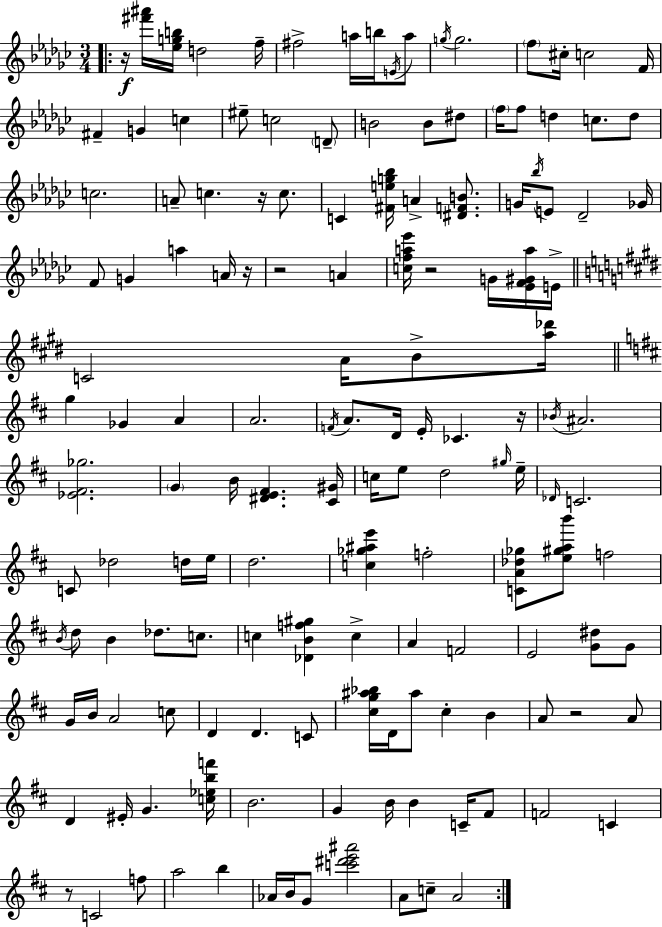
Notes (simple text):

R/s [F#6,A#6]/s [Eb5,G5,B5]/s D5/h F5/s F#5/h A5/s B5/s {E4/s} A5/e {G5/s} G5/h. F5/e C#5/s C5/h F4/s F#4/q G4/q C5/q E#5/e C5/h D4/e B4/h B4/e D#5/e F5/s F5/e D5/q C5/e. D5/e C5/h. A4/e C5/q. R/s C5/e. C4/q [F#4,E5,G5,Bb5]/s A4/q [D#4,F4,B4]/e. G4/s {Bb5/s} E4/e Db4/h Gb4/s F4/e G4/q A5/q A4/s R/s R/h A4/q [C5,F5,A5,Eb6]/s R/h G4/s [Eb4,F4,G#4,A5]/s E4/s C4/h A4/s B4/e [A5,Db6]/s G5/q Gb4/q A4/q A4/h. {F4/s} A4/e. D4/s E4/s Cb4/q. R/s {Bb4/s} A#4/h. [Eb4,F#4,Gb5]/h. G4/q B4/s [D#4,E4,F#4]/q. [C#4,G#4]/s C5/s E5/e D5/h {G#5/s} E5/s {Db4/s} C4/h. C4/e Db5/h D5/s E5/s D5/h. [C5,Gb5,A#5,E6]/q F5/h [C4,A4,Db5,Gb5]/e [E5,G#5,A5,B6]/e F5/h {B4/s} D5/e B4/q Db5/e. C5/e. C5/q [Db4,B4,F5,G#5]/q C5/q A4/q F4/h E4/h [G4,D#5]/e G4/e G4/s B4/s A4/h C5/e D4/q D4/q. C4/e [C#5,G5,A#5,Bb5]/s D4/s A#5/e C#5/q B4/q A4/e R/h A4/e D4/q E#4/s G4/q. [C5,Eb5,B5,F6]/s B4/h. G4/q B4/s B4/q C4/s F#4/e F4/h C4/q R/e C4/h F5/e A5/h B5/q Ab4/s B4/s G4/e [C6,D#6,E6,A#6]/h A4/e C5/e A4/h